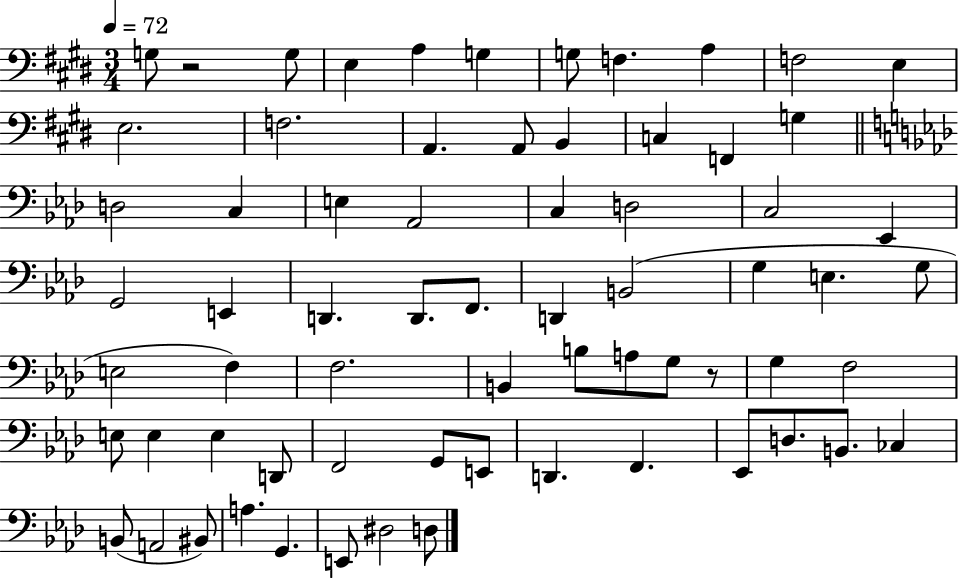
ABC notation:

X:1
T:
M:3/4
L:1/8
Q:1/4=72
K:E clef=bass
=G, z4 =G, | E,2 A,2 =G,2 | =G, =F,3 A,2 | =F,4 E,2 |
E,6 | =F,6 | A,,3 A,, B,,2 | =C,2 =F,,2 =G,2 ||
K:Fm clef=bass
=D,4 C,2 | =E,2 A,,4 | C,2 =D,4 | C,4 E,,2 |
G,,4 =E,,2 | =D,,3 =D,,3/2 F,,3/2 | =D,,2 (=B,,4 | G,2 =E,3 G, |
=E,4 F,2) | F,6 | =B,,2 =B, =A, G, z | G,2 F,4 |
=E, =E,2 =E,2 =D,, | F,,4 G,, =E,, | =D,,3 F,,3 | E,, =D,3/2 =B,,3/2 _C,2 |
(=B,, =A,,4 ^B,,) | =A,3 G,,3 | =E,, ^D,4 =D, |]